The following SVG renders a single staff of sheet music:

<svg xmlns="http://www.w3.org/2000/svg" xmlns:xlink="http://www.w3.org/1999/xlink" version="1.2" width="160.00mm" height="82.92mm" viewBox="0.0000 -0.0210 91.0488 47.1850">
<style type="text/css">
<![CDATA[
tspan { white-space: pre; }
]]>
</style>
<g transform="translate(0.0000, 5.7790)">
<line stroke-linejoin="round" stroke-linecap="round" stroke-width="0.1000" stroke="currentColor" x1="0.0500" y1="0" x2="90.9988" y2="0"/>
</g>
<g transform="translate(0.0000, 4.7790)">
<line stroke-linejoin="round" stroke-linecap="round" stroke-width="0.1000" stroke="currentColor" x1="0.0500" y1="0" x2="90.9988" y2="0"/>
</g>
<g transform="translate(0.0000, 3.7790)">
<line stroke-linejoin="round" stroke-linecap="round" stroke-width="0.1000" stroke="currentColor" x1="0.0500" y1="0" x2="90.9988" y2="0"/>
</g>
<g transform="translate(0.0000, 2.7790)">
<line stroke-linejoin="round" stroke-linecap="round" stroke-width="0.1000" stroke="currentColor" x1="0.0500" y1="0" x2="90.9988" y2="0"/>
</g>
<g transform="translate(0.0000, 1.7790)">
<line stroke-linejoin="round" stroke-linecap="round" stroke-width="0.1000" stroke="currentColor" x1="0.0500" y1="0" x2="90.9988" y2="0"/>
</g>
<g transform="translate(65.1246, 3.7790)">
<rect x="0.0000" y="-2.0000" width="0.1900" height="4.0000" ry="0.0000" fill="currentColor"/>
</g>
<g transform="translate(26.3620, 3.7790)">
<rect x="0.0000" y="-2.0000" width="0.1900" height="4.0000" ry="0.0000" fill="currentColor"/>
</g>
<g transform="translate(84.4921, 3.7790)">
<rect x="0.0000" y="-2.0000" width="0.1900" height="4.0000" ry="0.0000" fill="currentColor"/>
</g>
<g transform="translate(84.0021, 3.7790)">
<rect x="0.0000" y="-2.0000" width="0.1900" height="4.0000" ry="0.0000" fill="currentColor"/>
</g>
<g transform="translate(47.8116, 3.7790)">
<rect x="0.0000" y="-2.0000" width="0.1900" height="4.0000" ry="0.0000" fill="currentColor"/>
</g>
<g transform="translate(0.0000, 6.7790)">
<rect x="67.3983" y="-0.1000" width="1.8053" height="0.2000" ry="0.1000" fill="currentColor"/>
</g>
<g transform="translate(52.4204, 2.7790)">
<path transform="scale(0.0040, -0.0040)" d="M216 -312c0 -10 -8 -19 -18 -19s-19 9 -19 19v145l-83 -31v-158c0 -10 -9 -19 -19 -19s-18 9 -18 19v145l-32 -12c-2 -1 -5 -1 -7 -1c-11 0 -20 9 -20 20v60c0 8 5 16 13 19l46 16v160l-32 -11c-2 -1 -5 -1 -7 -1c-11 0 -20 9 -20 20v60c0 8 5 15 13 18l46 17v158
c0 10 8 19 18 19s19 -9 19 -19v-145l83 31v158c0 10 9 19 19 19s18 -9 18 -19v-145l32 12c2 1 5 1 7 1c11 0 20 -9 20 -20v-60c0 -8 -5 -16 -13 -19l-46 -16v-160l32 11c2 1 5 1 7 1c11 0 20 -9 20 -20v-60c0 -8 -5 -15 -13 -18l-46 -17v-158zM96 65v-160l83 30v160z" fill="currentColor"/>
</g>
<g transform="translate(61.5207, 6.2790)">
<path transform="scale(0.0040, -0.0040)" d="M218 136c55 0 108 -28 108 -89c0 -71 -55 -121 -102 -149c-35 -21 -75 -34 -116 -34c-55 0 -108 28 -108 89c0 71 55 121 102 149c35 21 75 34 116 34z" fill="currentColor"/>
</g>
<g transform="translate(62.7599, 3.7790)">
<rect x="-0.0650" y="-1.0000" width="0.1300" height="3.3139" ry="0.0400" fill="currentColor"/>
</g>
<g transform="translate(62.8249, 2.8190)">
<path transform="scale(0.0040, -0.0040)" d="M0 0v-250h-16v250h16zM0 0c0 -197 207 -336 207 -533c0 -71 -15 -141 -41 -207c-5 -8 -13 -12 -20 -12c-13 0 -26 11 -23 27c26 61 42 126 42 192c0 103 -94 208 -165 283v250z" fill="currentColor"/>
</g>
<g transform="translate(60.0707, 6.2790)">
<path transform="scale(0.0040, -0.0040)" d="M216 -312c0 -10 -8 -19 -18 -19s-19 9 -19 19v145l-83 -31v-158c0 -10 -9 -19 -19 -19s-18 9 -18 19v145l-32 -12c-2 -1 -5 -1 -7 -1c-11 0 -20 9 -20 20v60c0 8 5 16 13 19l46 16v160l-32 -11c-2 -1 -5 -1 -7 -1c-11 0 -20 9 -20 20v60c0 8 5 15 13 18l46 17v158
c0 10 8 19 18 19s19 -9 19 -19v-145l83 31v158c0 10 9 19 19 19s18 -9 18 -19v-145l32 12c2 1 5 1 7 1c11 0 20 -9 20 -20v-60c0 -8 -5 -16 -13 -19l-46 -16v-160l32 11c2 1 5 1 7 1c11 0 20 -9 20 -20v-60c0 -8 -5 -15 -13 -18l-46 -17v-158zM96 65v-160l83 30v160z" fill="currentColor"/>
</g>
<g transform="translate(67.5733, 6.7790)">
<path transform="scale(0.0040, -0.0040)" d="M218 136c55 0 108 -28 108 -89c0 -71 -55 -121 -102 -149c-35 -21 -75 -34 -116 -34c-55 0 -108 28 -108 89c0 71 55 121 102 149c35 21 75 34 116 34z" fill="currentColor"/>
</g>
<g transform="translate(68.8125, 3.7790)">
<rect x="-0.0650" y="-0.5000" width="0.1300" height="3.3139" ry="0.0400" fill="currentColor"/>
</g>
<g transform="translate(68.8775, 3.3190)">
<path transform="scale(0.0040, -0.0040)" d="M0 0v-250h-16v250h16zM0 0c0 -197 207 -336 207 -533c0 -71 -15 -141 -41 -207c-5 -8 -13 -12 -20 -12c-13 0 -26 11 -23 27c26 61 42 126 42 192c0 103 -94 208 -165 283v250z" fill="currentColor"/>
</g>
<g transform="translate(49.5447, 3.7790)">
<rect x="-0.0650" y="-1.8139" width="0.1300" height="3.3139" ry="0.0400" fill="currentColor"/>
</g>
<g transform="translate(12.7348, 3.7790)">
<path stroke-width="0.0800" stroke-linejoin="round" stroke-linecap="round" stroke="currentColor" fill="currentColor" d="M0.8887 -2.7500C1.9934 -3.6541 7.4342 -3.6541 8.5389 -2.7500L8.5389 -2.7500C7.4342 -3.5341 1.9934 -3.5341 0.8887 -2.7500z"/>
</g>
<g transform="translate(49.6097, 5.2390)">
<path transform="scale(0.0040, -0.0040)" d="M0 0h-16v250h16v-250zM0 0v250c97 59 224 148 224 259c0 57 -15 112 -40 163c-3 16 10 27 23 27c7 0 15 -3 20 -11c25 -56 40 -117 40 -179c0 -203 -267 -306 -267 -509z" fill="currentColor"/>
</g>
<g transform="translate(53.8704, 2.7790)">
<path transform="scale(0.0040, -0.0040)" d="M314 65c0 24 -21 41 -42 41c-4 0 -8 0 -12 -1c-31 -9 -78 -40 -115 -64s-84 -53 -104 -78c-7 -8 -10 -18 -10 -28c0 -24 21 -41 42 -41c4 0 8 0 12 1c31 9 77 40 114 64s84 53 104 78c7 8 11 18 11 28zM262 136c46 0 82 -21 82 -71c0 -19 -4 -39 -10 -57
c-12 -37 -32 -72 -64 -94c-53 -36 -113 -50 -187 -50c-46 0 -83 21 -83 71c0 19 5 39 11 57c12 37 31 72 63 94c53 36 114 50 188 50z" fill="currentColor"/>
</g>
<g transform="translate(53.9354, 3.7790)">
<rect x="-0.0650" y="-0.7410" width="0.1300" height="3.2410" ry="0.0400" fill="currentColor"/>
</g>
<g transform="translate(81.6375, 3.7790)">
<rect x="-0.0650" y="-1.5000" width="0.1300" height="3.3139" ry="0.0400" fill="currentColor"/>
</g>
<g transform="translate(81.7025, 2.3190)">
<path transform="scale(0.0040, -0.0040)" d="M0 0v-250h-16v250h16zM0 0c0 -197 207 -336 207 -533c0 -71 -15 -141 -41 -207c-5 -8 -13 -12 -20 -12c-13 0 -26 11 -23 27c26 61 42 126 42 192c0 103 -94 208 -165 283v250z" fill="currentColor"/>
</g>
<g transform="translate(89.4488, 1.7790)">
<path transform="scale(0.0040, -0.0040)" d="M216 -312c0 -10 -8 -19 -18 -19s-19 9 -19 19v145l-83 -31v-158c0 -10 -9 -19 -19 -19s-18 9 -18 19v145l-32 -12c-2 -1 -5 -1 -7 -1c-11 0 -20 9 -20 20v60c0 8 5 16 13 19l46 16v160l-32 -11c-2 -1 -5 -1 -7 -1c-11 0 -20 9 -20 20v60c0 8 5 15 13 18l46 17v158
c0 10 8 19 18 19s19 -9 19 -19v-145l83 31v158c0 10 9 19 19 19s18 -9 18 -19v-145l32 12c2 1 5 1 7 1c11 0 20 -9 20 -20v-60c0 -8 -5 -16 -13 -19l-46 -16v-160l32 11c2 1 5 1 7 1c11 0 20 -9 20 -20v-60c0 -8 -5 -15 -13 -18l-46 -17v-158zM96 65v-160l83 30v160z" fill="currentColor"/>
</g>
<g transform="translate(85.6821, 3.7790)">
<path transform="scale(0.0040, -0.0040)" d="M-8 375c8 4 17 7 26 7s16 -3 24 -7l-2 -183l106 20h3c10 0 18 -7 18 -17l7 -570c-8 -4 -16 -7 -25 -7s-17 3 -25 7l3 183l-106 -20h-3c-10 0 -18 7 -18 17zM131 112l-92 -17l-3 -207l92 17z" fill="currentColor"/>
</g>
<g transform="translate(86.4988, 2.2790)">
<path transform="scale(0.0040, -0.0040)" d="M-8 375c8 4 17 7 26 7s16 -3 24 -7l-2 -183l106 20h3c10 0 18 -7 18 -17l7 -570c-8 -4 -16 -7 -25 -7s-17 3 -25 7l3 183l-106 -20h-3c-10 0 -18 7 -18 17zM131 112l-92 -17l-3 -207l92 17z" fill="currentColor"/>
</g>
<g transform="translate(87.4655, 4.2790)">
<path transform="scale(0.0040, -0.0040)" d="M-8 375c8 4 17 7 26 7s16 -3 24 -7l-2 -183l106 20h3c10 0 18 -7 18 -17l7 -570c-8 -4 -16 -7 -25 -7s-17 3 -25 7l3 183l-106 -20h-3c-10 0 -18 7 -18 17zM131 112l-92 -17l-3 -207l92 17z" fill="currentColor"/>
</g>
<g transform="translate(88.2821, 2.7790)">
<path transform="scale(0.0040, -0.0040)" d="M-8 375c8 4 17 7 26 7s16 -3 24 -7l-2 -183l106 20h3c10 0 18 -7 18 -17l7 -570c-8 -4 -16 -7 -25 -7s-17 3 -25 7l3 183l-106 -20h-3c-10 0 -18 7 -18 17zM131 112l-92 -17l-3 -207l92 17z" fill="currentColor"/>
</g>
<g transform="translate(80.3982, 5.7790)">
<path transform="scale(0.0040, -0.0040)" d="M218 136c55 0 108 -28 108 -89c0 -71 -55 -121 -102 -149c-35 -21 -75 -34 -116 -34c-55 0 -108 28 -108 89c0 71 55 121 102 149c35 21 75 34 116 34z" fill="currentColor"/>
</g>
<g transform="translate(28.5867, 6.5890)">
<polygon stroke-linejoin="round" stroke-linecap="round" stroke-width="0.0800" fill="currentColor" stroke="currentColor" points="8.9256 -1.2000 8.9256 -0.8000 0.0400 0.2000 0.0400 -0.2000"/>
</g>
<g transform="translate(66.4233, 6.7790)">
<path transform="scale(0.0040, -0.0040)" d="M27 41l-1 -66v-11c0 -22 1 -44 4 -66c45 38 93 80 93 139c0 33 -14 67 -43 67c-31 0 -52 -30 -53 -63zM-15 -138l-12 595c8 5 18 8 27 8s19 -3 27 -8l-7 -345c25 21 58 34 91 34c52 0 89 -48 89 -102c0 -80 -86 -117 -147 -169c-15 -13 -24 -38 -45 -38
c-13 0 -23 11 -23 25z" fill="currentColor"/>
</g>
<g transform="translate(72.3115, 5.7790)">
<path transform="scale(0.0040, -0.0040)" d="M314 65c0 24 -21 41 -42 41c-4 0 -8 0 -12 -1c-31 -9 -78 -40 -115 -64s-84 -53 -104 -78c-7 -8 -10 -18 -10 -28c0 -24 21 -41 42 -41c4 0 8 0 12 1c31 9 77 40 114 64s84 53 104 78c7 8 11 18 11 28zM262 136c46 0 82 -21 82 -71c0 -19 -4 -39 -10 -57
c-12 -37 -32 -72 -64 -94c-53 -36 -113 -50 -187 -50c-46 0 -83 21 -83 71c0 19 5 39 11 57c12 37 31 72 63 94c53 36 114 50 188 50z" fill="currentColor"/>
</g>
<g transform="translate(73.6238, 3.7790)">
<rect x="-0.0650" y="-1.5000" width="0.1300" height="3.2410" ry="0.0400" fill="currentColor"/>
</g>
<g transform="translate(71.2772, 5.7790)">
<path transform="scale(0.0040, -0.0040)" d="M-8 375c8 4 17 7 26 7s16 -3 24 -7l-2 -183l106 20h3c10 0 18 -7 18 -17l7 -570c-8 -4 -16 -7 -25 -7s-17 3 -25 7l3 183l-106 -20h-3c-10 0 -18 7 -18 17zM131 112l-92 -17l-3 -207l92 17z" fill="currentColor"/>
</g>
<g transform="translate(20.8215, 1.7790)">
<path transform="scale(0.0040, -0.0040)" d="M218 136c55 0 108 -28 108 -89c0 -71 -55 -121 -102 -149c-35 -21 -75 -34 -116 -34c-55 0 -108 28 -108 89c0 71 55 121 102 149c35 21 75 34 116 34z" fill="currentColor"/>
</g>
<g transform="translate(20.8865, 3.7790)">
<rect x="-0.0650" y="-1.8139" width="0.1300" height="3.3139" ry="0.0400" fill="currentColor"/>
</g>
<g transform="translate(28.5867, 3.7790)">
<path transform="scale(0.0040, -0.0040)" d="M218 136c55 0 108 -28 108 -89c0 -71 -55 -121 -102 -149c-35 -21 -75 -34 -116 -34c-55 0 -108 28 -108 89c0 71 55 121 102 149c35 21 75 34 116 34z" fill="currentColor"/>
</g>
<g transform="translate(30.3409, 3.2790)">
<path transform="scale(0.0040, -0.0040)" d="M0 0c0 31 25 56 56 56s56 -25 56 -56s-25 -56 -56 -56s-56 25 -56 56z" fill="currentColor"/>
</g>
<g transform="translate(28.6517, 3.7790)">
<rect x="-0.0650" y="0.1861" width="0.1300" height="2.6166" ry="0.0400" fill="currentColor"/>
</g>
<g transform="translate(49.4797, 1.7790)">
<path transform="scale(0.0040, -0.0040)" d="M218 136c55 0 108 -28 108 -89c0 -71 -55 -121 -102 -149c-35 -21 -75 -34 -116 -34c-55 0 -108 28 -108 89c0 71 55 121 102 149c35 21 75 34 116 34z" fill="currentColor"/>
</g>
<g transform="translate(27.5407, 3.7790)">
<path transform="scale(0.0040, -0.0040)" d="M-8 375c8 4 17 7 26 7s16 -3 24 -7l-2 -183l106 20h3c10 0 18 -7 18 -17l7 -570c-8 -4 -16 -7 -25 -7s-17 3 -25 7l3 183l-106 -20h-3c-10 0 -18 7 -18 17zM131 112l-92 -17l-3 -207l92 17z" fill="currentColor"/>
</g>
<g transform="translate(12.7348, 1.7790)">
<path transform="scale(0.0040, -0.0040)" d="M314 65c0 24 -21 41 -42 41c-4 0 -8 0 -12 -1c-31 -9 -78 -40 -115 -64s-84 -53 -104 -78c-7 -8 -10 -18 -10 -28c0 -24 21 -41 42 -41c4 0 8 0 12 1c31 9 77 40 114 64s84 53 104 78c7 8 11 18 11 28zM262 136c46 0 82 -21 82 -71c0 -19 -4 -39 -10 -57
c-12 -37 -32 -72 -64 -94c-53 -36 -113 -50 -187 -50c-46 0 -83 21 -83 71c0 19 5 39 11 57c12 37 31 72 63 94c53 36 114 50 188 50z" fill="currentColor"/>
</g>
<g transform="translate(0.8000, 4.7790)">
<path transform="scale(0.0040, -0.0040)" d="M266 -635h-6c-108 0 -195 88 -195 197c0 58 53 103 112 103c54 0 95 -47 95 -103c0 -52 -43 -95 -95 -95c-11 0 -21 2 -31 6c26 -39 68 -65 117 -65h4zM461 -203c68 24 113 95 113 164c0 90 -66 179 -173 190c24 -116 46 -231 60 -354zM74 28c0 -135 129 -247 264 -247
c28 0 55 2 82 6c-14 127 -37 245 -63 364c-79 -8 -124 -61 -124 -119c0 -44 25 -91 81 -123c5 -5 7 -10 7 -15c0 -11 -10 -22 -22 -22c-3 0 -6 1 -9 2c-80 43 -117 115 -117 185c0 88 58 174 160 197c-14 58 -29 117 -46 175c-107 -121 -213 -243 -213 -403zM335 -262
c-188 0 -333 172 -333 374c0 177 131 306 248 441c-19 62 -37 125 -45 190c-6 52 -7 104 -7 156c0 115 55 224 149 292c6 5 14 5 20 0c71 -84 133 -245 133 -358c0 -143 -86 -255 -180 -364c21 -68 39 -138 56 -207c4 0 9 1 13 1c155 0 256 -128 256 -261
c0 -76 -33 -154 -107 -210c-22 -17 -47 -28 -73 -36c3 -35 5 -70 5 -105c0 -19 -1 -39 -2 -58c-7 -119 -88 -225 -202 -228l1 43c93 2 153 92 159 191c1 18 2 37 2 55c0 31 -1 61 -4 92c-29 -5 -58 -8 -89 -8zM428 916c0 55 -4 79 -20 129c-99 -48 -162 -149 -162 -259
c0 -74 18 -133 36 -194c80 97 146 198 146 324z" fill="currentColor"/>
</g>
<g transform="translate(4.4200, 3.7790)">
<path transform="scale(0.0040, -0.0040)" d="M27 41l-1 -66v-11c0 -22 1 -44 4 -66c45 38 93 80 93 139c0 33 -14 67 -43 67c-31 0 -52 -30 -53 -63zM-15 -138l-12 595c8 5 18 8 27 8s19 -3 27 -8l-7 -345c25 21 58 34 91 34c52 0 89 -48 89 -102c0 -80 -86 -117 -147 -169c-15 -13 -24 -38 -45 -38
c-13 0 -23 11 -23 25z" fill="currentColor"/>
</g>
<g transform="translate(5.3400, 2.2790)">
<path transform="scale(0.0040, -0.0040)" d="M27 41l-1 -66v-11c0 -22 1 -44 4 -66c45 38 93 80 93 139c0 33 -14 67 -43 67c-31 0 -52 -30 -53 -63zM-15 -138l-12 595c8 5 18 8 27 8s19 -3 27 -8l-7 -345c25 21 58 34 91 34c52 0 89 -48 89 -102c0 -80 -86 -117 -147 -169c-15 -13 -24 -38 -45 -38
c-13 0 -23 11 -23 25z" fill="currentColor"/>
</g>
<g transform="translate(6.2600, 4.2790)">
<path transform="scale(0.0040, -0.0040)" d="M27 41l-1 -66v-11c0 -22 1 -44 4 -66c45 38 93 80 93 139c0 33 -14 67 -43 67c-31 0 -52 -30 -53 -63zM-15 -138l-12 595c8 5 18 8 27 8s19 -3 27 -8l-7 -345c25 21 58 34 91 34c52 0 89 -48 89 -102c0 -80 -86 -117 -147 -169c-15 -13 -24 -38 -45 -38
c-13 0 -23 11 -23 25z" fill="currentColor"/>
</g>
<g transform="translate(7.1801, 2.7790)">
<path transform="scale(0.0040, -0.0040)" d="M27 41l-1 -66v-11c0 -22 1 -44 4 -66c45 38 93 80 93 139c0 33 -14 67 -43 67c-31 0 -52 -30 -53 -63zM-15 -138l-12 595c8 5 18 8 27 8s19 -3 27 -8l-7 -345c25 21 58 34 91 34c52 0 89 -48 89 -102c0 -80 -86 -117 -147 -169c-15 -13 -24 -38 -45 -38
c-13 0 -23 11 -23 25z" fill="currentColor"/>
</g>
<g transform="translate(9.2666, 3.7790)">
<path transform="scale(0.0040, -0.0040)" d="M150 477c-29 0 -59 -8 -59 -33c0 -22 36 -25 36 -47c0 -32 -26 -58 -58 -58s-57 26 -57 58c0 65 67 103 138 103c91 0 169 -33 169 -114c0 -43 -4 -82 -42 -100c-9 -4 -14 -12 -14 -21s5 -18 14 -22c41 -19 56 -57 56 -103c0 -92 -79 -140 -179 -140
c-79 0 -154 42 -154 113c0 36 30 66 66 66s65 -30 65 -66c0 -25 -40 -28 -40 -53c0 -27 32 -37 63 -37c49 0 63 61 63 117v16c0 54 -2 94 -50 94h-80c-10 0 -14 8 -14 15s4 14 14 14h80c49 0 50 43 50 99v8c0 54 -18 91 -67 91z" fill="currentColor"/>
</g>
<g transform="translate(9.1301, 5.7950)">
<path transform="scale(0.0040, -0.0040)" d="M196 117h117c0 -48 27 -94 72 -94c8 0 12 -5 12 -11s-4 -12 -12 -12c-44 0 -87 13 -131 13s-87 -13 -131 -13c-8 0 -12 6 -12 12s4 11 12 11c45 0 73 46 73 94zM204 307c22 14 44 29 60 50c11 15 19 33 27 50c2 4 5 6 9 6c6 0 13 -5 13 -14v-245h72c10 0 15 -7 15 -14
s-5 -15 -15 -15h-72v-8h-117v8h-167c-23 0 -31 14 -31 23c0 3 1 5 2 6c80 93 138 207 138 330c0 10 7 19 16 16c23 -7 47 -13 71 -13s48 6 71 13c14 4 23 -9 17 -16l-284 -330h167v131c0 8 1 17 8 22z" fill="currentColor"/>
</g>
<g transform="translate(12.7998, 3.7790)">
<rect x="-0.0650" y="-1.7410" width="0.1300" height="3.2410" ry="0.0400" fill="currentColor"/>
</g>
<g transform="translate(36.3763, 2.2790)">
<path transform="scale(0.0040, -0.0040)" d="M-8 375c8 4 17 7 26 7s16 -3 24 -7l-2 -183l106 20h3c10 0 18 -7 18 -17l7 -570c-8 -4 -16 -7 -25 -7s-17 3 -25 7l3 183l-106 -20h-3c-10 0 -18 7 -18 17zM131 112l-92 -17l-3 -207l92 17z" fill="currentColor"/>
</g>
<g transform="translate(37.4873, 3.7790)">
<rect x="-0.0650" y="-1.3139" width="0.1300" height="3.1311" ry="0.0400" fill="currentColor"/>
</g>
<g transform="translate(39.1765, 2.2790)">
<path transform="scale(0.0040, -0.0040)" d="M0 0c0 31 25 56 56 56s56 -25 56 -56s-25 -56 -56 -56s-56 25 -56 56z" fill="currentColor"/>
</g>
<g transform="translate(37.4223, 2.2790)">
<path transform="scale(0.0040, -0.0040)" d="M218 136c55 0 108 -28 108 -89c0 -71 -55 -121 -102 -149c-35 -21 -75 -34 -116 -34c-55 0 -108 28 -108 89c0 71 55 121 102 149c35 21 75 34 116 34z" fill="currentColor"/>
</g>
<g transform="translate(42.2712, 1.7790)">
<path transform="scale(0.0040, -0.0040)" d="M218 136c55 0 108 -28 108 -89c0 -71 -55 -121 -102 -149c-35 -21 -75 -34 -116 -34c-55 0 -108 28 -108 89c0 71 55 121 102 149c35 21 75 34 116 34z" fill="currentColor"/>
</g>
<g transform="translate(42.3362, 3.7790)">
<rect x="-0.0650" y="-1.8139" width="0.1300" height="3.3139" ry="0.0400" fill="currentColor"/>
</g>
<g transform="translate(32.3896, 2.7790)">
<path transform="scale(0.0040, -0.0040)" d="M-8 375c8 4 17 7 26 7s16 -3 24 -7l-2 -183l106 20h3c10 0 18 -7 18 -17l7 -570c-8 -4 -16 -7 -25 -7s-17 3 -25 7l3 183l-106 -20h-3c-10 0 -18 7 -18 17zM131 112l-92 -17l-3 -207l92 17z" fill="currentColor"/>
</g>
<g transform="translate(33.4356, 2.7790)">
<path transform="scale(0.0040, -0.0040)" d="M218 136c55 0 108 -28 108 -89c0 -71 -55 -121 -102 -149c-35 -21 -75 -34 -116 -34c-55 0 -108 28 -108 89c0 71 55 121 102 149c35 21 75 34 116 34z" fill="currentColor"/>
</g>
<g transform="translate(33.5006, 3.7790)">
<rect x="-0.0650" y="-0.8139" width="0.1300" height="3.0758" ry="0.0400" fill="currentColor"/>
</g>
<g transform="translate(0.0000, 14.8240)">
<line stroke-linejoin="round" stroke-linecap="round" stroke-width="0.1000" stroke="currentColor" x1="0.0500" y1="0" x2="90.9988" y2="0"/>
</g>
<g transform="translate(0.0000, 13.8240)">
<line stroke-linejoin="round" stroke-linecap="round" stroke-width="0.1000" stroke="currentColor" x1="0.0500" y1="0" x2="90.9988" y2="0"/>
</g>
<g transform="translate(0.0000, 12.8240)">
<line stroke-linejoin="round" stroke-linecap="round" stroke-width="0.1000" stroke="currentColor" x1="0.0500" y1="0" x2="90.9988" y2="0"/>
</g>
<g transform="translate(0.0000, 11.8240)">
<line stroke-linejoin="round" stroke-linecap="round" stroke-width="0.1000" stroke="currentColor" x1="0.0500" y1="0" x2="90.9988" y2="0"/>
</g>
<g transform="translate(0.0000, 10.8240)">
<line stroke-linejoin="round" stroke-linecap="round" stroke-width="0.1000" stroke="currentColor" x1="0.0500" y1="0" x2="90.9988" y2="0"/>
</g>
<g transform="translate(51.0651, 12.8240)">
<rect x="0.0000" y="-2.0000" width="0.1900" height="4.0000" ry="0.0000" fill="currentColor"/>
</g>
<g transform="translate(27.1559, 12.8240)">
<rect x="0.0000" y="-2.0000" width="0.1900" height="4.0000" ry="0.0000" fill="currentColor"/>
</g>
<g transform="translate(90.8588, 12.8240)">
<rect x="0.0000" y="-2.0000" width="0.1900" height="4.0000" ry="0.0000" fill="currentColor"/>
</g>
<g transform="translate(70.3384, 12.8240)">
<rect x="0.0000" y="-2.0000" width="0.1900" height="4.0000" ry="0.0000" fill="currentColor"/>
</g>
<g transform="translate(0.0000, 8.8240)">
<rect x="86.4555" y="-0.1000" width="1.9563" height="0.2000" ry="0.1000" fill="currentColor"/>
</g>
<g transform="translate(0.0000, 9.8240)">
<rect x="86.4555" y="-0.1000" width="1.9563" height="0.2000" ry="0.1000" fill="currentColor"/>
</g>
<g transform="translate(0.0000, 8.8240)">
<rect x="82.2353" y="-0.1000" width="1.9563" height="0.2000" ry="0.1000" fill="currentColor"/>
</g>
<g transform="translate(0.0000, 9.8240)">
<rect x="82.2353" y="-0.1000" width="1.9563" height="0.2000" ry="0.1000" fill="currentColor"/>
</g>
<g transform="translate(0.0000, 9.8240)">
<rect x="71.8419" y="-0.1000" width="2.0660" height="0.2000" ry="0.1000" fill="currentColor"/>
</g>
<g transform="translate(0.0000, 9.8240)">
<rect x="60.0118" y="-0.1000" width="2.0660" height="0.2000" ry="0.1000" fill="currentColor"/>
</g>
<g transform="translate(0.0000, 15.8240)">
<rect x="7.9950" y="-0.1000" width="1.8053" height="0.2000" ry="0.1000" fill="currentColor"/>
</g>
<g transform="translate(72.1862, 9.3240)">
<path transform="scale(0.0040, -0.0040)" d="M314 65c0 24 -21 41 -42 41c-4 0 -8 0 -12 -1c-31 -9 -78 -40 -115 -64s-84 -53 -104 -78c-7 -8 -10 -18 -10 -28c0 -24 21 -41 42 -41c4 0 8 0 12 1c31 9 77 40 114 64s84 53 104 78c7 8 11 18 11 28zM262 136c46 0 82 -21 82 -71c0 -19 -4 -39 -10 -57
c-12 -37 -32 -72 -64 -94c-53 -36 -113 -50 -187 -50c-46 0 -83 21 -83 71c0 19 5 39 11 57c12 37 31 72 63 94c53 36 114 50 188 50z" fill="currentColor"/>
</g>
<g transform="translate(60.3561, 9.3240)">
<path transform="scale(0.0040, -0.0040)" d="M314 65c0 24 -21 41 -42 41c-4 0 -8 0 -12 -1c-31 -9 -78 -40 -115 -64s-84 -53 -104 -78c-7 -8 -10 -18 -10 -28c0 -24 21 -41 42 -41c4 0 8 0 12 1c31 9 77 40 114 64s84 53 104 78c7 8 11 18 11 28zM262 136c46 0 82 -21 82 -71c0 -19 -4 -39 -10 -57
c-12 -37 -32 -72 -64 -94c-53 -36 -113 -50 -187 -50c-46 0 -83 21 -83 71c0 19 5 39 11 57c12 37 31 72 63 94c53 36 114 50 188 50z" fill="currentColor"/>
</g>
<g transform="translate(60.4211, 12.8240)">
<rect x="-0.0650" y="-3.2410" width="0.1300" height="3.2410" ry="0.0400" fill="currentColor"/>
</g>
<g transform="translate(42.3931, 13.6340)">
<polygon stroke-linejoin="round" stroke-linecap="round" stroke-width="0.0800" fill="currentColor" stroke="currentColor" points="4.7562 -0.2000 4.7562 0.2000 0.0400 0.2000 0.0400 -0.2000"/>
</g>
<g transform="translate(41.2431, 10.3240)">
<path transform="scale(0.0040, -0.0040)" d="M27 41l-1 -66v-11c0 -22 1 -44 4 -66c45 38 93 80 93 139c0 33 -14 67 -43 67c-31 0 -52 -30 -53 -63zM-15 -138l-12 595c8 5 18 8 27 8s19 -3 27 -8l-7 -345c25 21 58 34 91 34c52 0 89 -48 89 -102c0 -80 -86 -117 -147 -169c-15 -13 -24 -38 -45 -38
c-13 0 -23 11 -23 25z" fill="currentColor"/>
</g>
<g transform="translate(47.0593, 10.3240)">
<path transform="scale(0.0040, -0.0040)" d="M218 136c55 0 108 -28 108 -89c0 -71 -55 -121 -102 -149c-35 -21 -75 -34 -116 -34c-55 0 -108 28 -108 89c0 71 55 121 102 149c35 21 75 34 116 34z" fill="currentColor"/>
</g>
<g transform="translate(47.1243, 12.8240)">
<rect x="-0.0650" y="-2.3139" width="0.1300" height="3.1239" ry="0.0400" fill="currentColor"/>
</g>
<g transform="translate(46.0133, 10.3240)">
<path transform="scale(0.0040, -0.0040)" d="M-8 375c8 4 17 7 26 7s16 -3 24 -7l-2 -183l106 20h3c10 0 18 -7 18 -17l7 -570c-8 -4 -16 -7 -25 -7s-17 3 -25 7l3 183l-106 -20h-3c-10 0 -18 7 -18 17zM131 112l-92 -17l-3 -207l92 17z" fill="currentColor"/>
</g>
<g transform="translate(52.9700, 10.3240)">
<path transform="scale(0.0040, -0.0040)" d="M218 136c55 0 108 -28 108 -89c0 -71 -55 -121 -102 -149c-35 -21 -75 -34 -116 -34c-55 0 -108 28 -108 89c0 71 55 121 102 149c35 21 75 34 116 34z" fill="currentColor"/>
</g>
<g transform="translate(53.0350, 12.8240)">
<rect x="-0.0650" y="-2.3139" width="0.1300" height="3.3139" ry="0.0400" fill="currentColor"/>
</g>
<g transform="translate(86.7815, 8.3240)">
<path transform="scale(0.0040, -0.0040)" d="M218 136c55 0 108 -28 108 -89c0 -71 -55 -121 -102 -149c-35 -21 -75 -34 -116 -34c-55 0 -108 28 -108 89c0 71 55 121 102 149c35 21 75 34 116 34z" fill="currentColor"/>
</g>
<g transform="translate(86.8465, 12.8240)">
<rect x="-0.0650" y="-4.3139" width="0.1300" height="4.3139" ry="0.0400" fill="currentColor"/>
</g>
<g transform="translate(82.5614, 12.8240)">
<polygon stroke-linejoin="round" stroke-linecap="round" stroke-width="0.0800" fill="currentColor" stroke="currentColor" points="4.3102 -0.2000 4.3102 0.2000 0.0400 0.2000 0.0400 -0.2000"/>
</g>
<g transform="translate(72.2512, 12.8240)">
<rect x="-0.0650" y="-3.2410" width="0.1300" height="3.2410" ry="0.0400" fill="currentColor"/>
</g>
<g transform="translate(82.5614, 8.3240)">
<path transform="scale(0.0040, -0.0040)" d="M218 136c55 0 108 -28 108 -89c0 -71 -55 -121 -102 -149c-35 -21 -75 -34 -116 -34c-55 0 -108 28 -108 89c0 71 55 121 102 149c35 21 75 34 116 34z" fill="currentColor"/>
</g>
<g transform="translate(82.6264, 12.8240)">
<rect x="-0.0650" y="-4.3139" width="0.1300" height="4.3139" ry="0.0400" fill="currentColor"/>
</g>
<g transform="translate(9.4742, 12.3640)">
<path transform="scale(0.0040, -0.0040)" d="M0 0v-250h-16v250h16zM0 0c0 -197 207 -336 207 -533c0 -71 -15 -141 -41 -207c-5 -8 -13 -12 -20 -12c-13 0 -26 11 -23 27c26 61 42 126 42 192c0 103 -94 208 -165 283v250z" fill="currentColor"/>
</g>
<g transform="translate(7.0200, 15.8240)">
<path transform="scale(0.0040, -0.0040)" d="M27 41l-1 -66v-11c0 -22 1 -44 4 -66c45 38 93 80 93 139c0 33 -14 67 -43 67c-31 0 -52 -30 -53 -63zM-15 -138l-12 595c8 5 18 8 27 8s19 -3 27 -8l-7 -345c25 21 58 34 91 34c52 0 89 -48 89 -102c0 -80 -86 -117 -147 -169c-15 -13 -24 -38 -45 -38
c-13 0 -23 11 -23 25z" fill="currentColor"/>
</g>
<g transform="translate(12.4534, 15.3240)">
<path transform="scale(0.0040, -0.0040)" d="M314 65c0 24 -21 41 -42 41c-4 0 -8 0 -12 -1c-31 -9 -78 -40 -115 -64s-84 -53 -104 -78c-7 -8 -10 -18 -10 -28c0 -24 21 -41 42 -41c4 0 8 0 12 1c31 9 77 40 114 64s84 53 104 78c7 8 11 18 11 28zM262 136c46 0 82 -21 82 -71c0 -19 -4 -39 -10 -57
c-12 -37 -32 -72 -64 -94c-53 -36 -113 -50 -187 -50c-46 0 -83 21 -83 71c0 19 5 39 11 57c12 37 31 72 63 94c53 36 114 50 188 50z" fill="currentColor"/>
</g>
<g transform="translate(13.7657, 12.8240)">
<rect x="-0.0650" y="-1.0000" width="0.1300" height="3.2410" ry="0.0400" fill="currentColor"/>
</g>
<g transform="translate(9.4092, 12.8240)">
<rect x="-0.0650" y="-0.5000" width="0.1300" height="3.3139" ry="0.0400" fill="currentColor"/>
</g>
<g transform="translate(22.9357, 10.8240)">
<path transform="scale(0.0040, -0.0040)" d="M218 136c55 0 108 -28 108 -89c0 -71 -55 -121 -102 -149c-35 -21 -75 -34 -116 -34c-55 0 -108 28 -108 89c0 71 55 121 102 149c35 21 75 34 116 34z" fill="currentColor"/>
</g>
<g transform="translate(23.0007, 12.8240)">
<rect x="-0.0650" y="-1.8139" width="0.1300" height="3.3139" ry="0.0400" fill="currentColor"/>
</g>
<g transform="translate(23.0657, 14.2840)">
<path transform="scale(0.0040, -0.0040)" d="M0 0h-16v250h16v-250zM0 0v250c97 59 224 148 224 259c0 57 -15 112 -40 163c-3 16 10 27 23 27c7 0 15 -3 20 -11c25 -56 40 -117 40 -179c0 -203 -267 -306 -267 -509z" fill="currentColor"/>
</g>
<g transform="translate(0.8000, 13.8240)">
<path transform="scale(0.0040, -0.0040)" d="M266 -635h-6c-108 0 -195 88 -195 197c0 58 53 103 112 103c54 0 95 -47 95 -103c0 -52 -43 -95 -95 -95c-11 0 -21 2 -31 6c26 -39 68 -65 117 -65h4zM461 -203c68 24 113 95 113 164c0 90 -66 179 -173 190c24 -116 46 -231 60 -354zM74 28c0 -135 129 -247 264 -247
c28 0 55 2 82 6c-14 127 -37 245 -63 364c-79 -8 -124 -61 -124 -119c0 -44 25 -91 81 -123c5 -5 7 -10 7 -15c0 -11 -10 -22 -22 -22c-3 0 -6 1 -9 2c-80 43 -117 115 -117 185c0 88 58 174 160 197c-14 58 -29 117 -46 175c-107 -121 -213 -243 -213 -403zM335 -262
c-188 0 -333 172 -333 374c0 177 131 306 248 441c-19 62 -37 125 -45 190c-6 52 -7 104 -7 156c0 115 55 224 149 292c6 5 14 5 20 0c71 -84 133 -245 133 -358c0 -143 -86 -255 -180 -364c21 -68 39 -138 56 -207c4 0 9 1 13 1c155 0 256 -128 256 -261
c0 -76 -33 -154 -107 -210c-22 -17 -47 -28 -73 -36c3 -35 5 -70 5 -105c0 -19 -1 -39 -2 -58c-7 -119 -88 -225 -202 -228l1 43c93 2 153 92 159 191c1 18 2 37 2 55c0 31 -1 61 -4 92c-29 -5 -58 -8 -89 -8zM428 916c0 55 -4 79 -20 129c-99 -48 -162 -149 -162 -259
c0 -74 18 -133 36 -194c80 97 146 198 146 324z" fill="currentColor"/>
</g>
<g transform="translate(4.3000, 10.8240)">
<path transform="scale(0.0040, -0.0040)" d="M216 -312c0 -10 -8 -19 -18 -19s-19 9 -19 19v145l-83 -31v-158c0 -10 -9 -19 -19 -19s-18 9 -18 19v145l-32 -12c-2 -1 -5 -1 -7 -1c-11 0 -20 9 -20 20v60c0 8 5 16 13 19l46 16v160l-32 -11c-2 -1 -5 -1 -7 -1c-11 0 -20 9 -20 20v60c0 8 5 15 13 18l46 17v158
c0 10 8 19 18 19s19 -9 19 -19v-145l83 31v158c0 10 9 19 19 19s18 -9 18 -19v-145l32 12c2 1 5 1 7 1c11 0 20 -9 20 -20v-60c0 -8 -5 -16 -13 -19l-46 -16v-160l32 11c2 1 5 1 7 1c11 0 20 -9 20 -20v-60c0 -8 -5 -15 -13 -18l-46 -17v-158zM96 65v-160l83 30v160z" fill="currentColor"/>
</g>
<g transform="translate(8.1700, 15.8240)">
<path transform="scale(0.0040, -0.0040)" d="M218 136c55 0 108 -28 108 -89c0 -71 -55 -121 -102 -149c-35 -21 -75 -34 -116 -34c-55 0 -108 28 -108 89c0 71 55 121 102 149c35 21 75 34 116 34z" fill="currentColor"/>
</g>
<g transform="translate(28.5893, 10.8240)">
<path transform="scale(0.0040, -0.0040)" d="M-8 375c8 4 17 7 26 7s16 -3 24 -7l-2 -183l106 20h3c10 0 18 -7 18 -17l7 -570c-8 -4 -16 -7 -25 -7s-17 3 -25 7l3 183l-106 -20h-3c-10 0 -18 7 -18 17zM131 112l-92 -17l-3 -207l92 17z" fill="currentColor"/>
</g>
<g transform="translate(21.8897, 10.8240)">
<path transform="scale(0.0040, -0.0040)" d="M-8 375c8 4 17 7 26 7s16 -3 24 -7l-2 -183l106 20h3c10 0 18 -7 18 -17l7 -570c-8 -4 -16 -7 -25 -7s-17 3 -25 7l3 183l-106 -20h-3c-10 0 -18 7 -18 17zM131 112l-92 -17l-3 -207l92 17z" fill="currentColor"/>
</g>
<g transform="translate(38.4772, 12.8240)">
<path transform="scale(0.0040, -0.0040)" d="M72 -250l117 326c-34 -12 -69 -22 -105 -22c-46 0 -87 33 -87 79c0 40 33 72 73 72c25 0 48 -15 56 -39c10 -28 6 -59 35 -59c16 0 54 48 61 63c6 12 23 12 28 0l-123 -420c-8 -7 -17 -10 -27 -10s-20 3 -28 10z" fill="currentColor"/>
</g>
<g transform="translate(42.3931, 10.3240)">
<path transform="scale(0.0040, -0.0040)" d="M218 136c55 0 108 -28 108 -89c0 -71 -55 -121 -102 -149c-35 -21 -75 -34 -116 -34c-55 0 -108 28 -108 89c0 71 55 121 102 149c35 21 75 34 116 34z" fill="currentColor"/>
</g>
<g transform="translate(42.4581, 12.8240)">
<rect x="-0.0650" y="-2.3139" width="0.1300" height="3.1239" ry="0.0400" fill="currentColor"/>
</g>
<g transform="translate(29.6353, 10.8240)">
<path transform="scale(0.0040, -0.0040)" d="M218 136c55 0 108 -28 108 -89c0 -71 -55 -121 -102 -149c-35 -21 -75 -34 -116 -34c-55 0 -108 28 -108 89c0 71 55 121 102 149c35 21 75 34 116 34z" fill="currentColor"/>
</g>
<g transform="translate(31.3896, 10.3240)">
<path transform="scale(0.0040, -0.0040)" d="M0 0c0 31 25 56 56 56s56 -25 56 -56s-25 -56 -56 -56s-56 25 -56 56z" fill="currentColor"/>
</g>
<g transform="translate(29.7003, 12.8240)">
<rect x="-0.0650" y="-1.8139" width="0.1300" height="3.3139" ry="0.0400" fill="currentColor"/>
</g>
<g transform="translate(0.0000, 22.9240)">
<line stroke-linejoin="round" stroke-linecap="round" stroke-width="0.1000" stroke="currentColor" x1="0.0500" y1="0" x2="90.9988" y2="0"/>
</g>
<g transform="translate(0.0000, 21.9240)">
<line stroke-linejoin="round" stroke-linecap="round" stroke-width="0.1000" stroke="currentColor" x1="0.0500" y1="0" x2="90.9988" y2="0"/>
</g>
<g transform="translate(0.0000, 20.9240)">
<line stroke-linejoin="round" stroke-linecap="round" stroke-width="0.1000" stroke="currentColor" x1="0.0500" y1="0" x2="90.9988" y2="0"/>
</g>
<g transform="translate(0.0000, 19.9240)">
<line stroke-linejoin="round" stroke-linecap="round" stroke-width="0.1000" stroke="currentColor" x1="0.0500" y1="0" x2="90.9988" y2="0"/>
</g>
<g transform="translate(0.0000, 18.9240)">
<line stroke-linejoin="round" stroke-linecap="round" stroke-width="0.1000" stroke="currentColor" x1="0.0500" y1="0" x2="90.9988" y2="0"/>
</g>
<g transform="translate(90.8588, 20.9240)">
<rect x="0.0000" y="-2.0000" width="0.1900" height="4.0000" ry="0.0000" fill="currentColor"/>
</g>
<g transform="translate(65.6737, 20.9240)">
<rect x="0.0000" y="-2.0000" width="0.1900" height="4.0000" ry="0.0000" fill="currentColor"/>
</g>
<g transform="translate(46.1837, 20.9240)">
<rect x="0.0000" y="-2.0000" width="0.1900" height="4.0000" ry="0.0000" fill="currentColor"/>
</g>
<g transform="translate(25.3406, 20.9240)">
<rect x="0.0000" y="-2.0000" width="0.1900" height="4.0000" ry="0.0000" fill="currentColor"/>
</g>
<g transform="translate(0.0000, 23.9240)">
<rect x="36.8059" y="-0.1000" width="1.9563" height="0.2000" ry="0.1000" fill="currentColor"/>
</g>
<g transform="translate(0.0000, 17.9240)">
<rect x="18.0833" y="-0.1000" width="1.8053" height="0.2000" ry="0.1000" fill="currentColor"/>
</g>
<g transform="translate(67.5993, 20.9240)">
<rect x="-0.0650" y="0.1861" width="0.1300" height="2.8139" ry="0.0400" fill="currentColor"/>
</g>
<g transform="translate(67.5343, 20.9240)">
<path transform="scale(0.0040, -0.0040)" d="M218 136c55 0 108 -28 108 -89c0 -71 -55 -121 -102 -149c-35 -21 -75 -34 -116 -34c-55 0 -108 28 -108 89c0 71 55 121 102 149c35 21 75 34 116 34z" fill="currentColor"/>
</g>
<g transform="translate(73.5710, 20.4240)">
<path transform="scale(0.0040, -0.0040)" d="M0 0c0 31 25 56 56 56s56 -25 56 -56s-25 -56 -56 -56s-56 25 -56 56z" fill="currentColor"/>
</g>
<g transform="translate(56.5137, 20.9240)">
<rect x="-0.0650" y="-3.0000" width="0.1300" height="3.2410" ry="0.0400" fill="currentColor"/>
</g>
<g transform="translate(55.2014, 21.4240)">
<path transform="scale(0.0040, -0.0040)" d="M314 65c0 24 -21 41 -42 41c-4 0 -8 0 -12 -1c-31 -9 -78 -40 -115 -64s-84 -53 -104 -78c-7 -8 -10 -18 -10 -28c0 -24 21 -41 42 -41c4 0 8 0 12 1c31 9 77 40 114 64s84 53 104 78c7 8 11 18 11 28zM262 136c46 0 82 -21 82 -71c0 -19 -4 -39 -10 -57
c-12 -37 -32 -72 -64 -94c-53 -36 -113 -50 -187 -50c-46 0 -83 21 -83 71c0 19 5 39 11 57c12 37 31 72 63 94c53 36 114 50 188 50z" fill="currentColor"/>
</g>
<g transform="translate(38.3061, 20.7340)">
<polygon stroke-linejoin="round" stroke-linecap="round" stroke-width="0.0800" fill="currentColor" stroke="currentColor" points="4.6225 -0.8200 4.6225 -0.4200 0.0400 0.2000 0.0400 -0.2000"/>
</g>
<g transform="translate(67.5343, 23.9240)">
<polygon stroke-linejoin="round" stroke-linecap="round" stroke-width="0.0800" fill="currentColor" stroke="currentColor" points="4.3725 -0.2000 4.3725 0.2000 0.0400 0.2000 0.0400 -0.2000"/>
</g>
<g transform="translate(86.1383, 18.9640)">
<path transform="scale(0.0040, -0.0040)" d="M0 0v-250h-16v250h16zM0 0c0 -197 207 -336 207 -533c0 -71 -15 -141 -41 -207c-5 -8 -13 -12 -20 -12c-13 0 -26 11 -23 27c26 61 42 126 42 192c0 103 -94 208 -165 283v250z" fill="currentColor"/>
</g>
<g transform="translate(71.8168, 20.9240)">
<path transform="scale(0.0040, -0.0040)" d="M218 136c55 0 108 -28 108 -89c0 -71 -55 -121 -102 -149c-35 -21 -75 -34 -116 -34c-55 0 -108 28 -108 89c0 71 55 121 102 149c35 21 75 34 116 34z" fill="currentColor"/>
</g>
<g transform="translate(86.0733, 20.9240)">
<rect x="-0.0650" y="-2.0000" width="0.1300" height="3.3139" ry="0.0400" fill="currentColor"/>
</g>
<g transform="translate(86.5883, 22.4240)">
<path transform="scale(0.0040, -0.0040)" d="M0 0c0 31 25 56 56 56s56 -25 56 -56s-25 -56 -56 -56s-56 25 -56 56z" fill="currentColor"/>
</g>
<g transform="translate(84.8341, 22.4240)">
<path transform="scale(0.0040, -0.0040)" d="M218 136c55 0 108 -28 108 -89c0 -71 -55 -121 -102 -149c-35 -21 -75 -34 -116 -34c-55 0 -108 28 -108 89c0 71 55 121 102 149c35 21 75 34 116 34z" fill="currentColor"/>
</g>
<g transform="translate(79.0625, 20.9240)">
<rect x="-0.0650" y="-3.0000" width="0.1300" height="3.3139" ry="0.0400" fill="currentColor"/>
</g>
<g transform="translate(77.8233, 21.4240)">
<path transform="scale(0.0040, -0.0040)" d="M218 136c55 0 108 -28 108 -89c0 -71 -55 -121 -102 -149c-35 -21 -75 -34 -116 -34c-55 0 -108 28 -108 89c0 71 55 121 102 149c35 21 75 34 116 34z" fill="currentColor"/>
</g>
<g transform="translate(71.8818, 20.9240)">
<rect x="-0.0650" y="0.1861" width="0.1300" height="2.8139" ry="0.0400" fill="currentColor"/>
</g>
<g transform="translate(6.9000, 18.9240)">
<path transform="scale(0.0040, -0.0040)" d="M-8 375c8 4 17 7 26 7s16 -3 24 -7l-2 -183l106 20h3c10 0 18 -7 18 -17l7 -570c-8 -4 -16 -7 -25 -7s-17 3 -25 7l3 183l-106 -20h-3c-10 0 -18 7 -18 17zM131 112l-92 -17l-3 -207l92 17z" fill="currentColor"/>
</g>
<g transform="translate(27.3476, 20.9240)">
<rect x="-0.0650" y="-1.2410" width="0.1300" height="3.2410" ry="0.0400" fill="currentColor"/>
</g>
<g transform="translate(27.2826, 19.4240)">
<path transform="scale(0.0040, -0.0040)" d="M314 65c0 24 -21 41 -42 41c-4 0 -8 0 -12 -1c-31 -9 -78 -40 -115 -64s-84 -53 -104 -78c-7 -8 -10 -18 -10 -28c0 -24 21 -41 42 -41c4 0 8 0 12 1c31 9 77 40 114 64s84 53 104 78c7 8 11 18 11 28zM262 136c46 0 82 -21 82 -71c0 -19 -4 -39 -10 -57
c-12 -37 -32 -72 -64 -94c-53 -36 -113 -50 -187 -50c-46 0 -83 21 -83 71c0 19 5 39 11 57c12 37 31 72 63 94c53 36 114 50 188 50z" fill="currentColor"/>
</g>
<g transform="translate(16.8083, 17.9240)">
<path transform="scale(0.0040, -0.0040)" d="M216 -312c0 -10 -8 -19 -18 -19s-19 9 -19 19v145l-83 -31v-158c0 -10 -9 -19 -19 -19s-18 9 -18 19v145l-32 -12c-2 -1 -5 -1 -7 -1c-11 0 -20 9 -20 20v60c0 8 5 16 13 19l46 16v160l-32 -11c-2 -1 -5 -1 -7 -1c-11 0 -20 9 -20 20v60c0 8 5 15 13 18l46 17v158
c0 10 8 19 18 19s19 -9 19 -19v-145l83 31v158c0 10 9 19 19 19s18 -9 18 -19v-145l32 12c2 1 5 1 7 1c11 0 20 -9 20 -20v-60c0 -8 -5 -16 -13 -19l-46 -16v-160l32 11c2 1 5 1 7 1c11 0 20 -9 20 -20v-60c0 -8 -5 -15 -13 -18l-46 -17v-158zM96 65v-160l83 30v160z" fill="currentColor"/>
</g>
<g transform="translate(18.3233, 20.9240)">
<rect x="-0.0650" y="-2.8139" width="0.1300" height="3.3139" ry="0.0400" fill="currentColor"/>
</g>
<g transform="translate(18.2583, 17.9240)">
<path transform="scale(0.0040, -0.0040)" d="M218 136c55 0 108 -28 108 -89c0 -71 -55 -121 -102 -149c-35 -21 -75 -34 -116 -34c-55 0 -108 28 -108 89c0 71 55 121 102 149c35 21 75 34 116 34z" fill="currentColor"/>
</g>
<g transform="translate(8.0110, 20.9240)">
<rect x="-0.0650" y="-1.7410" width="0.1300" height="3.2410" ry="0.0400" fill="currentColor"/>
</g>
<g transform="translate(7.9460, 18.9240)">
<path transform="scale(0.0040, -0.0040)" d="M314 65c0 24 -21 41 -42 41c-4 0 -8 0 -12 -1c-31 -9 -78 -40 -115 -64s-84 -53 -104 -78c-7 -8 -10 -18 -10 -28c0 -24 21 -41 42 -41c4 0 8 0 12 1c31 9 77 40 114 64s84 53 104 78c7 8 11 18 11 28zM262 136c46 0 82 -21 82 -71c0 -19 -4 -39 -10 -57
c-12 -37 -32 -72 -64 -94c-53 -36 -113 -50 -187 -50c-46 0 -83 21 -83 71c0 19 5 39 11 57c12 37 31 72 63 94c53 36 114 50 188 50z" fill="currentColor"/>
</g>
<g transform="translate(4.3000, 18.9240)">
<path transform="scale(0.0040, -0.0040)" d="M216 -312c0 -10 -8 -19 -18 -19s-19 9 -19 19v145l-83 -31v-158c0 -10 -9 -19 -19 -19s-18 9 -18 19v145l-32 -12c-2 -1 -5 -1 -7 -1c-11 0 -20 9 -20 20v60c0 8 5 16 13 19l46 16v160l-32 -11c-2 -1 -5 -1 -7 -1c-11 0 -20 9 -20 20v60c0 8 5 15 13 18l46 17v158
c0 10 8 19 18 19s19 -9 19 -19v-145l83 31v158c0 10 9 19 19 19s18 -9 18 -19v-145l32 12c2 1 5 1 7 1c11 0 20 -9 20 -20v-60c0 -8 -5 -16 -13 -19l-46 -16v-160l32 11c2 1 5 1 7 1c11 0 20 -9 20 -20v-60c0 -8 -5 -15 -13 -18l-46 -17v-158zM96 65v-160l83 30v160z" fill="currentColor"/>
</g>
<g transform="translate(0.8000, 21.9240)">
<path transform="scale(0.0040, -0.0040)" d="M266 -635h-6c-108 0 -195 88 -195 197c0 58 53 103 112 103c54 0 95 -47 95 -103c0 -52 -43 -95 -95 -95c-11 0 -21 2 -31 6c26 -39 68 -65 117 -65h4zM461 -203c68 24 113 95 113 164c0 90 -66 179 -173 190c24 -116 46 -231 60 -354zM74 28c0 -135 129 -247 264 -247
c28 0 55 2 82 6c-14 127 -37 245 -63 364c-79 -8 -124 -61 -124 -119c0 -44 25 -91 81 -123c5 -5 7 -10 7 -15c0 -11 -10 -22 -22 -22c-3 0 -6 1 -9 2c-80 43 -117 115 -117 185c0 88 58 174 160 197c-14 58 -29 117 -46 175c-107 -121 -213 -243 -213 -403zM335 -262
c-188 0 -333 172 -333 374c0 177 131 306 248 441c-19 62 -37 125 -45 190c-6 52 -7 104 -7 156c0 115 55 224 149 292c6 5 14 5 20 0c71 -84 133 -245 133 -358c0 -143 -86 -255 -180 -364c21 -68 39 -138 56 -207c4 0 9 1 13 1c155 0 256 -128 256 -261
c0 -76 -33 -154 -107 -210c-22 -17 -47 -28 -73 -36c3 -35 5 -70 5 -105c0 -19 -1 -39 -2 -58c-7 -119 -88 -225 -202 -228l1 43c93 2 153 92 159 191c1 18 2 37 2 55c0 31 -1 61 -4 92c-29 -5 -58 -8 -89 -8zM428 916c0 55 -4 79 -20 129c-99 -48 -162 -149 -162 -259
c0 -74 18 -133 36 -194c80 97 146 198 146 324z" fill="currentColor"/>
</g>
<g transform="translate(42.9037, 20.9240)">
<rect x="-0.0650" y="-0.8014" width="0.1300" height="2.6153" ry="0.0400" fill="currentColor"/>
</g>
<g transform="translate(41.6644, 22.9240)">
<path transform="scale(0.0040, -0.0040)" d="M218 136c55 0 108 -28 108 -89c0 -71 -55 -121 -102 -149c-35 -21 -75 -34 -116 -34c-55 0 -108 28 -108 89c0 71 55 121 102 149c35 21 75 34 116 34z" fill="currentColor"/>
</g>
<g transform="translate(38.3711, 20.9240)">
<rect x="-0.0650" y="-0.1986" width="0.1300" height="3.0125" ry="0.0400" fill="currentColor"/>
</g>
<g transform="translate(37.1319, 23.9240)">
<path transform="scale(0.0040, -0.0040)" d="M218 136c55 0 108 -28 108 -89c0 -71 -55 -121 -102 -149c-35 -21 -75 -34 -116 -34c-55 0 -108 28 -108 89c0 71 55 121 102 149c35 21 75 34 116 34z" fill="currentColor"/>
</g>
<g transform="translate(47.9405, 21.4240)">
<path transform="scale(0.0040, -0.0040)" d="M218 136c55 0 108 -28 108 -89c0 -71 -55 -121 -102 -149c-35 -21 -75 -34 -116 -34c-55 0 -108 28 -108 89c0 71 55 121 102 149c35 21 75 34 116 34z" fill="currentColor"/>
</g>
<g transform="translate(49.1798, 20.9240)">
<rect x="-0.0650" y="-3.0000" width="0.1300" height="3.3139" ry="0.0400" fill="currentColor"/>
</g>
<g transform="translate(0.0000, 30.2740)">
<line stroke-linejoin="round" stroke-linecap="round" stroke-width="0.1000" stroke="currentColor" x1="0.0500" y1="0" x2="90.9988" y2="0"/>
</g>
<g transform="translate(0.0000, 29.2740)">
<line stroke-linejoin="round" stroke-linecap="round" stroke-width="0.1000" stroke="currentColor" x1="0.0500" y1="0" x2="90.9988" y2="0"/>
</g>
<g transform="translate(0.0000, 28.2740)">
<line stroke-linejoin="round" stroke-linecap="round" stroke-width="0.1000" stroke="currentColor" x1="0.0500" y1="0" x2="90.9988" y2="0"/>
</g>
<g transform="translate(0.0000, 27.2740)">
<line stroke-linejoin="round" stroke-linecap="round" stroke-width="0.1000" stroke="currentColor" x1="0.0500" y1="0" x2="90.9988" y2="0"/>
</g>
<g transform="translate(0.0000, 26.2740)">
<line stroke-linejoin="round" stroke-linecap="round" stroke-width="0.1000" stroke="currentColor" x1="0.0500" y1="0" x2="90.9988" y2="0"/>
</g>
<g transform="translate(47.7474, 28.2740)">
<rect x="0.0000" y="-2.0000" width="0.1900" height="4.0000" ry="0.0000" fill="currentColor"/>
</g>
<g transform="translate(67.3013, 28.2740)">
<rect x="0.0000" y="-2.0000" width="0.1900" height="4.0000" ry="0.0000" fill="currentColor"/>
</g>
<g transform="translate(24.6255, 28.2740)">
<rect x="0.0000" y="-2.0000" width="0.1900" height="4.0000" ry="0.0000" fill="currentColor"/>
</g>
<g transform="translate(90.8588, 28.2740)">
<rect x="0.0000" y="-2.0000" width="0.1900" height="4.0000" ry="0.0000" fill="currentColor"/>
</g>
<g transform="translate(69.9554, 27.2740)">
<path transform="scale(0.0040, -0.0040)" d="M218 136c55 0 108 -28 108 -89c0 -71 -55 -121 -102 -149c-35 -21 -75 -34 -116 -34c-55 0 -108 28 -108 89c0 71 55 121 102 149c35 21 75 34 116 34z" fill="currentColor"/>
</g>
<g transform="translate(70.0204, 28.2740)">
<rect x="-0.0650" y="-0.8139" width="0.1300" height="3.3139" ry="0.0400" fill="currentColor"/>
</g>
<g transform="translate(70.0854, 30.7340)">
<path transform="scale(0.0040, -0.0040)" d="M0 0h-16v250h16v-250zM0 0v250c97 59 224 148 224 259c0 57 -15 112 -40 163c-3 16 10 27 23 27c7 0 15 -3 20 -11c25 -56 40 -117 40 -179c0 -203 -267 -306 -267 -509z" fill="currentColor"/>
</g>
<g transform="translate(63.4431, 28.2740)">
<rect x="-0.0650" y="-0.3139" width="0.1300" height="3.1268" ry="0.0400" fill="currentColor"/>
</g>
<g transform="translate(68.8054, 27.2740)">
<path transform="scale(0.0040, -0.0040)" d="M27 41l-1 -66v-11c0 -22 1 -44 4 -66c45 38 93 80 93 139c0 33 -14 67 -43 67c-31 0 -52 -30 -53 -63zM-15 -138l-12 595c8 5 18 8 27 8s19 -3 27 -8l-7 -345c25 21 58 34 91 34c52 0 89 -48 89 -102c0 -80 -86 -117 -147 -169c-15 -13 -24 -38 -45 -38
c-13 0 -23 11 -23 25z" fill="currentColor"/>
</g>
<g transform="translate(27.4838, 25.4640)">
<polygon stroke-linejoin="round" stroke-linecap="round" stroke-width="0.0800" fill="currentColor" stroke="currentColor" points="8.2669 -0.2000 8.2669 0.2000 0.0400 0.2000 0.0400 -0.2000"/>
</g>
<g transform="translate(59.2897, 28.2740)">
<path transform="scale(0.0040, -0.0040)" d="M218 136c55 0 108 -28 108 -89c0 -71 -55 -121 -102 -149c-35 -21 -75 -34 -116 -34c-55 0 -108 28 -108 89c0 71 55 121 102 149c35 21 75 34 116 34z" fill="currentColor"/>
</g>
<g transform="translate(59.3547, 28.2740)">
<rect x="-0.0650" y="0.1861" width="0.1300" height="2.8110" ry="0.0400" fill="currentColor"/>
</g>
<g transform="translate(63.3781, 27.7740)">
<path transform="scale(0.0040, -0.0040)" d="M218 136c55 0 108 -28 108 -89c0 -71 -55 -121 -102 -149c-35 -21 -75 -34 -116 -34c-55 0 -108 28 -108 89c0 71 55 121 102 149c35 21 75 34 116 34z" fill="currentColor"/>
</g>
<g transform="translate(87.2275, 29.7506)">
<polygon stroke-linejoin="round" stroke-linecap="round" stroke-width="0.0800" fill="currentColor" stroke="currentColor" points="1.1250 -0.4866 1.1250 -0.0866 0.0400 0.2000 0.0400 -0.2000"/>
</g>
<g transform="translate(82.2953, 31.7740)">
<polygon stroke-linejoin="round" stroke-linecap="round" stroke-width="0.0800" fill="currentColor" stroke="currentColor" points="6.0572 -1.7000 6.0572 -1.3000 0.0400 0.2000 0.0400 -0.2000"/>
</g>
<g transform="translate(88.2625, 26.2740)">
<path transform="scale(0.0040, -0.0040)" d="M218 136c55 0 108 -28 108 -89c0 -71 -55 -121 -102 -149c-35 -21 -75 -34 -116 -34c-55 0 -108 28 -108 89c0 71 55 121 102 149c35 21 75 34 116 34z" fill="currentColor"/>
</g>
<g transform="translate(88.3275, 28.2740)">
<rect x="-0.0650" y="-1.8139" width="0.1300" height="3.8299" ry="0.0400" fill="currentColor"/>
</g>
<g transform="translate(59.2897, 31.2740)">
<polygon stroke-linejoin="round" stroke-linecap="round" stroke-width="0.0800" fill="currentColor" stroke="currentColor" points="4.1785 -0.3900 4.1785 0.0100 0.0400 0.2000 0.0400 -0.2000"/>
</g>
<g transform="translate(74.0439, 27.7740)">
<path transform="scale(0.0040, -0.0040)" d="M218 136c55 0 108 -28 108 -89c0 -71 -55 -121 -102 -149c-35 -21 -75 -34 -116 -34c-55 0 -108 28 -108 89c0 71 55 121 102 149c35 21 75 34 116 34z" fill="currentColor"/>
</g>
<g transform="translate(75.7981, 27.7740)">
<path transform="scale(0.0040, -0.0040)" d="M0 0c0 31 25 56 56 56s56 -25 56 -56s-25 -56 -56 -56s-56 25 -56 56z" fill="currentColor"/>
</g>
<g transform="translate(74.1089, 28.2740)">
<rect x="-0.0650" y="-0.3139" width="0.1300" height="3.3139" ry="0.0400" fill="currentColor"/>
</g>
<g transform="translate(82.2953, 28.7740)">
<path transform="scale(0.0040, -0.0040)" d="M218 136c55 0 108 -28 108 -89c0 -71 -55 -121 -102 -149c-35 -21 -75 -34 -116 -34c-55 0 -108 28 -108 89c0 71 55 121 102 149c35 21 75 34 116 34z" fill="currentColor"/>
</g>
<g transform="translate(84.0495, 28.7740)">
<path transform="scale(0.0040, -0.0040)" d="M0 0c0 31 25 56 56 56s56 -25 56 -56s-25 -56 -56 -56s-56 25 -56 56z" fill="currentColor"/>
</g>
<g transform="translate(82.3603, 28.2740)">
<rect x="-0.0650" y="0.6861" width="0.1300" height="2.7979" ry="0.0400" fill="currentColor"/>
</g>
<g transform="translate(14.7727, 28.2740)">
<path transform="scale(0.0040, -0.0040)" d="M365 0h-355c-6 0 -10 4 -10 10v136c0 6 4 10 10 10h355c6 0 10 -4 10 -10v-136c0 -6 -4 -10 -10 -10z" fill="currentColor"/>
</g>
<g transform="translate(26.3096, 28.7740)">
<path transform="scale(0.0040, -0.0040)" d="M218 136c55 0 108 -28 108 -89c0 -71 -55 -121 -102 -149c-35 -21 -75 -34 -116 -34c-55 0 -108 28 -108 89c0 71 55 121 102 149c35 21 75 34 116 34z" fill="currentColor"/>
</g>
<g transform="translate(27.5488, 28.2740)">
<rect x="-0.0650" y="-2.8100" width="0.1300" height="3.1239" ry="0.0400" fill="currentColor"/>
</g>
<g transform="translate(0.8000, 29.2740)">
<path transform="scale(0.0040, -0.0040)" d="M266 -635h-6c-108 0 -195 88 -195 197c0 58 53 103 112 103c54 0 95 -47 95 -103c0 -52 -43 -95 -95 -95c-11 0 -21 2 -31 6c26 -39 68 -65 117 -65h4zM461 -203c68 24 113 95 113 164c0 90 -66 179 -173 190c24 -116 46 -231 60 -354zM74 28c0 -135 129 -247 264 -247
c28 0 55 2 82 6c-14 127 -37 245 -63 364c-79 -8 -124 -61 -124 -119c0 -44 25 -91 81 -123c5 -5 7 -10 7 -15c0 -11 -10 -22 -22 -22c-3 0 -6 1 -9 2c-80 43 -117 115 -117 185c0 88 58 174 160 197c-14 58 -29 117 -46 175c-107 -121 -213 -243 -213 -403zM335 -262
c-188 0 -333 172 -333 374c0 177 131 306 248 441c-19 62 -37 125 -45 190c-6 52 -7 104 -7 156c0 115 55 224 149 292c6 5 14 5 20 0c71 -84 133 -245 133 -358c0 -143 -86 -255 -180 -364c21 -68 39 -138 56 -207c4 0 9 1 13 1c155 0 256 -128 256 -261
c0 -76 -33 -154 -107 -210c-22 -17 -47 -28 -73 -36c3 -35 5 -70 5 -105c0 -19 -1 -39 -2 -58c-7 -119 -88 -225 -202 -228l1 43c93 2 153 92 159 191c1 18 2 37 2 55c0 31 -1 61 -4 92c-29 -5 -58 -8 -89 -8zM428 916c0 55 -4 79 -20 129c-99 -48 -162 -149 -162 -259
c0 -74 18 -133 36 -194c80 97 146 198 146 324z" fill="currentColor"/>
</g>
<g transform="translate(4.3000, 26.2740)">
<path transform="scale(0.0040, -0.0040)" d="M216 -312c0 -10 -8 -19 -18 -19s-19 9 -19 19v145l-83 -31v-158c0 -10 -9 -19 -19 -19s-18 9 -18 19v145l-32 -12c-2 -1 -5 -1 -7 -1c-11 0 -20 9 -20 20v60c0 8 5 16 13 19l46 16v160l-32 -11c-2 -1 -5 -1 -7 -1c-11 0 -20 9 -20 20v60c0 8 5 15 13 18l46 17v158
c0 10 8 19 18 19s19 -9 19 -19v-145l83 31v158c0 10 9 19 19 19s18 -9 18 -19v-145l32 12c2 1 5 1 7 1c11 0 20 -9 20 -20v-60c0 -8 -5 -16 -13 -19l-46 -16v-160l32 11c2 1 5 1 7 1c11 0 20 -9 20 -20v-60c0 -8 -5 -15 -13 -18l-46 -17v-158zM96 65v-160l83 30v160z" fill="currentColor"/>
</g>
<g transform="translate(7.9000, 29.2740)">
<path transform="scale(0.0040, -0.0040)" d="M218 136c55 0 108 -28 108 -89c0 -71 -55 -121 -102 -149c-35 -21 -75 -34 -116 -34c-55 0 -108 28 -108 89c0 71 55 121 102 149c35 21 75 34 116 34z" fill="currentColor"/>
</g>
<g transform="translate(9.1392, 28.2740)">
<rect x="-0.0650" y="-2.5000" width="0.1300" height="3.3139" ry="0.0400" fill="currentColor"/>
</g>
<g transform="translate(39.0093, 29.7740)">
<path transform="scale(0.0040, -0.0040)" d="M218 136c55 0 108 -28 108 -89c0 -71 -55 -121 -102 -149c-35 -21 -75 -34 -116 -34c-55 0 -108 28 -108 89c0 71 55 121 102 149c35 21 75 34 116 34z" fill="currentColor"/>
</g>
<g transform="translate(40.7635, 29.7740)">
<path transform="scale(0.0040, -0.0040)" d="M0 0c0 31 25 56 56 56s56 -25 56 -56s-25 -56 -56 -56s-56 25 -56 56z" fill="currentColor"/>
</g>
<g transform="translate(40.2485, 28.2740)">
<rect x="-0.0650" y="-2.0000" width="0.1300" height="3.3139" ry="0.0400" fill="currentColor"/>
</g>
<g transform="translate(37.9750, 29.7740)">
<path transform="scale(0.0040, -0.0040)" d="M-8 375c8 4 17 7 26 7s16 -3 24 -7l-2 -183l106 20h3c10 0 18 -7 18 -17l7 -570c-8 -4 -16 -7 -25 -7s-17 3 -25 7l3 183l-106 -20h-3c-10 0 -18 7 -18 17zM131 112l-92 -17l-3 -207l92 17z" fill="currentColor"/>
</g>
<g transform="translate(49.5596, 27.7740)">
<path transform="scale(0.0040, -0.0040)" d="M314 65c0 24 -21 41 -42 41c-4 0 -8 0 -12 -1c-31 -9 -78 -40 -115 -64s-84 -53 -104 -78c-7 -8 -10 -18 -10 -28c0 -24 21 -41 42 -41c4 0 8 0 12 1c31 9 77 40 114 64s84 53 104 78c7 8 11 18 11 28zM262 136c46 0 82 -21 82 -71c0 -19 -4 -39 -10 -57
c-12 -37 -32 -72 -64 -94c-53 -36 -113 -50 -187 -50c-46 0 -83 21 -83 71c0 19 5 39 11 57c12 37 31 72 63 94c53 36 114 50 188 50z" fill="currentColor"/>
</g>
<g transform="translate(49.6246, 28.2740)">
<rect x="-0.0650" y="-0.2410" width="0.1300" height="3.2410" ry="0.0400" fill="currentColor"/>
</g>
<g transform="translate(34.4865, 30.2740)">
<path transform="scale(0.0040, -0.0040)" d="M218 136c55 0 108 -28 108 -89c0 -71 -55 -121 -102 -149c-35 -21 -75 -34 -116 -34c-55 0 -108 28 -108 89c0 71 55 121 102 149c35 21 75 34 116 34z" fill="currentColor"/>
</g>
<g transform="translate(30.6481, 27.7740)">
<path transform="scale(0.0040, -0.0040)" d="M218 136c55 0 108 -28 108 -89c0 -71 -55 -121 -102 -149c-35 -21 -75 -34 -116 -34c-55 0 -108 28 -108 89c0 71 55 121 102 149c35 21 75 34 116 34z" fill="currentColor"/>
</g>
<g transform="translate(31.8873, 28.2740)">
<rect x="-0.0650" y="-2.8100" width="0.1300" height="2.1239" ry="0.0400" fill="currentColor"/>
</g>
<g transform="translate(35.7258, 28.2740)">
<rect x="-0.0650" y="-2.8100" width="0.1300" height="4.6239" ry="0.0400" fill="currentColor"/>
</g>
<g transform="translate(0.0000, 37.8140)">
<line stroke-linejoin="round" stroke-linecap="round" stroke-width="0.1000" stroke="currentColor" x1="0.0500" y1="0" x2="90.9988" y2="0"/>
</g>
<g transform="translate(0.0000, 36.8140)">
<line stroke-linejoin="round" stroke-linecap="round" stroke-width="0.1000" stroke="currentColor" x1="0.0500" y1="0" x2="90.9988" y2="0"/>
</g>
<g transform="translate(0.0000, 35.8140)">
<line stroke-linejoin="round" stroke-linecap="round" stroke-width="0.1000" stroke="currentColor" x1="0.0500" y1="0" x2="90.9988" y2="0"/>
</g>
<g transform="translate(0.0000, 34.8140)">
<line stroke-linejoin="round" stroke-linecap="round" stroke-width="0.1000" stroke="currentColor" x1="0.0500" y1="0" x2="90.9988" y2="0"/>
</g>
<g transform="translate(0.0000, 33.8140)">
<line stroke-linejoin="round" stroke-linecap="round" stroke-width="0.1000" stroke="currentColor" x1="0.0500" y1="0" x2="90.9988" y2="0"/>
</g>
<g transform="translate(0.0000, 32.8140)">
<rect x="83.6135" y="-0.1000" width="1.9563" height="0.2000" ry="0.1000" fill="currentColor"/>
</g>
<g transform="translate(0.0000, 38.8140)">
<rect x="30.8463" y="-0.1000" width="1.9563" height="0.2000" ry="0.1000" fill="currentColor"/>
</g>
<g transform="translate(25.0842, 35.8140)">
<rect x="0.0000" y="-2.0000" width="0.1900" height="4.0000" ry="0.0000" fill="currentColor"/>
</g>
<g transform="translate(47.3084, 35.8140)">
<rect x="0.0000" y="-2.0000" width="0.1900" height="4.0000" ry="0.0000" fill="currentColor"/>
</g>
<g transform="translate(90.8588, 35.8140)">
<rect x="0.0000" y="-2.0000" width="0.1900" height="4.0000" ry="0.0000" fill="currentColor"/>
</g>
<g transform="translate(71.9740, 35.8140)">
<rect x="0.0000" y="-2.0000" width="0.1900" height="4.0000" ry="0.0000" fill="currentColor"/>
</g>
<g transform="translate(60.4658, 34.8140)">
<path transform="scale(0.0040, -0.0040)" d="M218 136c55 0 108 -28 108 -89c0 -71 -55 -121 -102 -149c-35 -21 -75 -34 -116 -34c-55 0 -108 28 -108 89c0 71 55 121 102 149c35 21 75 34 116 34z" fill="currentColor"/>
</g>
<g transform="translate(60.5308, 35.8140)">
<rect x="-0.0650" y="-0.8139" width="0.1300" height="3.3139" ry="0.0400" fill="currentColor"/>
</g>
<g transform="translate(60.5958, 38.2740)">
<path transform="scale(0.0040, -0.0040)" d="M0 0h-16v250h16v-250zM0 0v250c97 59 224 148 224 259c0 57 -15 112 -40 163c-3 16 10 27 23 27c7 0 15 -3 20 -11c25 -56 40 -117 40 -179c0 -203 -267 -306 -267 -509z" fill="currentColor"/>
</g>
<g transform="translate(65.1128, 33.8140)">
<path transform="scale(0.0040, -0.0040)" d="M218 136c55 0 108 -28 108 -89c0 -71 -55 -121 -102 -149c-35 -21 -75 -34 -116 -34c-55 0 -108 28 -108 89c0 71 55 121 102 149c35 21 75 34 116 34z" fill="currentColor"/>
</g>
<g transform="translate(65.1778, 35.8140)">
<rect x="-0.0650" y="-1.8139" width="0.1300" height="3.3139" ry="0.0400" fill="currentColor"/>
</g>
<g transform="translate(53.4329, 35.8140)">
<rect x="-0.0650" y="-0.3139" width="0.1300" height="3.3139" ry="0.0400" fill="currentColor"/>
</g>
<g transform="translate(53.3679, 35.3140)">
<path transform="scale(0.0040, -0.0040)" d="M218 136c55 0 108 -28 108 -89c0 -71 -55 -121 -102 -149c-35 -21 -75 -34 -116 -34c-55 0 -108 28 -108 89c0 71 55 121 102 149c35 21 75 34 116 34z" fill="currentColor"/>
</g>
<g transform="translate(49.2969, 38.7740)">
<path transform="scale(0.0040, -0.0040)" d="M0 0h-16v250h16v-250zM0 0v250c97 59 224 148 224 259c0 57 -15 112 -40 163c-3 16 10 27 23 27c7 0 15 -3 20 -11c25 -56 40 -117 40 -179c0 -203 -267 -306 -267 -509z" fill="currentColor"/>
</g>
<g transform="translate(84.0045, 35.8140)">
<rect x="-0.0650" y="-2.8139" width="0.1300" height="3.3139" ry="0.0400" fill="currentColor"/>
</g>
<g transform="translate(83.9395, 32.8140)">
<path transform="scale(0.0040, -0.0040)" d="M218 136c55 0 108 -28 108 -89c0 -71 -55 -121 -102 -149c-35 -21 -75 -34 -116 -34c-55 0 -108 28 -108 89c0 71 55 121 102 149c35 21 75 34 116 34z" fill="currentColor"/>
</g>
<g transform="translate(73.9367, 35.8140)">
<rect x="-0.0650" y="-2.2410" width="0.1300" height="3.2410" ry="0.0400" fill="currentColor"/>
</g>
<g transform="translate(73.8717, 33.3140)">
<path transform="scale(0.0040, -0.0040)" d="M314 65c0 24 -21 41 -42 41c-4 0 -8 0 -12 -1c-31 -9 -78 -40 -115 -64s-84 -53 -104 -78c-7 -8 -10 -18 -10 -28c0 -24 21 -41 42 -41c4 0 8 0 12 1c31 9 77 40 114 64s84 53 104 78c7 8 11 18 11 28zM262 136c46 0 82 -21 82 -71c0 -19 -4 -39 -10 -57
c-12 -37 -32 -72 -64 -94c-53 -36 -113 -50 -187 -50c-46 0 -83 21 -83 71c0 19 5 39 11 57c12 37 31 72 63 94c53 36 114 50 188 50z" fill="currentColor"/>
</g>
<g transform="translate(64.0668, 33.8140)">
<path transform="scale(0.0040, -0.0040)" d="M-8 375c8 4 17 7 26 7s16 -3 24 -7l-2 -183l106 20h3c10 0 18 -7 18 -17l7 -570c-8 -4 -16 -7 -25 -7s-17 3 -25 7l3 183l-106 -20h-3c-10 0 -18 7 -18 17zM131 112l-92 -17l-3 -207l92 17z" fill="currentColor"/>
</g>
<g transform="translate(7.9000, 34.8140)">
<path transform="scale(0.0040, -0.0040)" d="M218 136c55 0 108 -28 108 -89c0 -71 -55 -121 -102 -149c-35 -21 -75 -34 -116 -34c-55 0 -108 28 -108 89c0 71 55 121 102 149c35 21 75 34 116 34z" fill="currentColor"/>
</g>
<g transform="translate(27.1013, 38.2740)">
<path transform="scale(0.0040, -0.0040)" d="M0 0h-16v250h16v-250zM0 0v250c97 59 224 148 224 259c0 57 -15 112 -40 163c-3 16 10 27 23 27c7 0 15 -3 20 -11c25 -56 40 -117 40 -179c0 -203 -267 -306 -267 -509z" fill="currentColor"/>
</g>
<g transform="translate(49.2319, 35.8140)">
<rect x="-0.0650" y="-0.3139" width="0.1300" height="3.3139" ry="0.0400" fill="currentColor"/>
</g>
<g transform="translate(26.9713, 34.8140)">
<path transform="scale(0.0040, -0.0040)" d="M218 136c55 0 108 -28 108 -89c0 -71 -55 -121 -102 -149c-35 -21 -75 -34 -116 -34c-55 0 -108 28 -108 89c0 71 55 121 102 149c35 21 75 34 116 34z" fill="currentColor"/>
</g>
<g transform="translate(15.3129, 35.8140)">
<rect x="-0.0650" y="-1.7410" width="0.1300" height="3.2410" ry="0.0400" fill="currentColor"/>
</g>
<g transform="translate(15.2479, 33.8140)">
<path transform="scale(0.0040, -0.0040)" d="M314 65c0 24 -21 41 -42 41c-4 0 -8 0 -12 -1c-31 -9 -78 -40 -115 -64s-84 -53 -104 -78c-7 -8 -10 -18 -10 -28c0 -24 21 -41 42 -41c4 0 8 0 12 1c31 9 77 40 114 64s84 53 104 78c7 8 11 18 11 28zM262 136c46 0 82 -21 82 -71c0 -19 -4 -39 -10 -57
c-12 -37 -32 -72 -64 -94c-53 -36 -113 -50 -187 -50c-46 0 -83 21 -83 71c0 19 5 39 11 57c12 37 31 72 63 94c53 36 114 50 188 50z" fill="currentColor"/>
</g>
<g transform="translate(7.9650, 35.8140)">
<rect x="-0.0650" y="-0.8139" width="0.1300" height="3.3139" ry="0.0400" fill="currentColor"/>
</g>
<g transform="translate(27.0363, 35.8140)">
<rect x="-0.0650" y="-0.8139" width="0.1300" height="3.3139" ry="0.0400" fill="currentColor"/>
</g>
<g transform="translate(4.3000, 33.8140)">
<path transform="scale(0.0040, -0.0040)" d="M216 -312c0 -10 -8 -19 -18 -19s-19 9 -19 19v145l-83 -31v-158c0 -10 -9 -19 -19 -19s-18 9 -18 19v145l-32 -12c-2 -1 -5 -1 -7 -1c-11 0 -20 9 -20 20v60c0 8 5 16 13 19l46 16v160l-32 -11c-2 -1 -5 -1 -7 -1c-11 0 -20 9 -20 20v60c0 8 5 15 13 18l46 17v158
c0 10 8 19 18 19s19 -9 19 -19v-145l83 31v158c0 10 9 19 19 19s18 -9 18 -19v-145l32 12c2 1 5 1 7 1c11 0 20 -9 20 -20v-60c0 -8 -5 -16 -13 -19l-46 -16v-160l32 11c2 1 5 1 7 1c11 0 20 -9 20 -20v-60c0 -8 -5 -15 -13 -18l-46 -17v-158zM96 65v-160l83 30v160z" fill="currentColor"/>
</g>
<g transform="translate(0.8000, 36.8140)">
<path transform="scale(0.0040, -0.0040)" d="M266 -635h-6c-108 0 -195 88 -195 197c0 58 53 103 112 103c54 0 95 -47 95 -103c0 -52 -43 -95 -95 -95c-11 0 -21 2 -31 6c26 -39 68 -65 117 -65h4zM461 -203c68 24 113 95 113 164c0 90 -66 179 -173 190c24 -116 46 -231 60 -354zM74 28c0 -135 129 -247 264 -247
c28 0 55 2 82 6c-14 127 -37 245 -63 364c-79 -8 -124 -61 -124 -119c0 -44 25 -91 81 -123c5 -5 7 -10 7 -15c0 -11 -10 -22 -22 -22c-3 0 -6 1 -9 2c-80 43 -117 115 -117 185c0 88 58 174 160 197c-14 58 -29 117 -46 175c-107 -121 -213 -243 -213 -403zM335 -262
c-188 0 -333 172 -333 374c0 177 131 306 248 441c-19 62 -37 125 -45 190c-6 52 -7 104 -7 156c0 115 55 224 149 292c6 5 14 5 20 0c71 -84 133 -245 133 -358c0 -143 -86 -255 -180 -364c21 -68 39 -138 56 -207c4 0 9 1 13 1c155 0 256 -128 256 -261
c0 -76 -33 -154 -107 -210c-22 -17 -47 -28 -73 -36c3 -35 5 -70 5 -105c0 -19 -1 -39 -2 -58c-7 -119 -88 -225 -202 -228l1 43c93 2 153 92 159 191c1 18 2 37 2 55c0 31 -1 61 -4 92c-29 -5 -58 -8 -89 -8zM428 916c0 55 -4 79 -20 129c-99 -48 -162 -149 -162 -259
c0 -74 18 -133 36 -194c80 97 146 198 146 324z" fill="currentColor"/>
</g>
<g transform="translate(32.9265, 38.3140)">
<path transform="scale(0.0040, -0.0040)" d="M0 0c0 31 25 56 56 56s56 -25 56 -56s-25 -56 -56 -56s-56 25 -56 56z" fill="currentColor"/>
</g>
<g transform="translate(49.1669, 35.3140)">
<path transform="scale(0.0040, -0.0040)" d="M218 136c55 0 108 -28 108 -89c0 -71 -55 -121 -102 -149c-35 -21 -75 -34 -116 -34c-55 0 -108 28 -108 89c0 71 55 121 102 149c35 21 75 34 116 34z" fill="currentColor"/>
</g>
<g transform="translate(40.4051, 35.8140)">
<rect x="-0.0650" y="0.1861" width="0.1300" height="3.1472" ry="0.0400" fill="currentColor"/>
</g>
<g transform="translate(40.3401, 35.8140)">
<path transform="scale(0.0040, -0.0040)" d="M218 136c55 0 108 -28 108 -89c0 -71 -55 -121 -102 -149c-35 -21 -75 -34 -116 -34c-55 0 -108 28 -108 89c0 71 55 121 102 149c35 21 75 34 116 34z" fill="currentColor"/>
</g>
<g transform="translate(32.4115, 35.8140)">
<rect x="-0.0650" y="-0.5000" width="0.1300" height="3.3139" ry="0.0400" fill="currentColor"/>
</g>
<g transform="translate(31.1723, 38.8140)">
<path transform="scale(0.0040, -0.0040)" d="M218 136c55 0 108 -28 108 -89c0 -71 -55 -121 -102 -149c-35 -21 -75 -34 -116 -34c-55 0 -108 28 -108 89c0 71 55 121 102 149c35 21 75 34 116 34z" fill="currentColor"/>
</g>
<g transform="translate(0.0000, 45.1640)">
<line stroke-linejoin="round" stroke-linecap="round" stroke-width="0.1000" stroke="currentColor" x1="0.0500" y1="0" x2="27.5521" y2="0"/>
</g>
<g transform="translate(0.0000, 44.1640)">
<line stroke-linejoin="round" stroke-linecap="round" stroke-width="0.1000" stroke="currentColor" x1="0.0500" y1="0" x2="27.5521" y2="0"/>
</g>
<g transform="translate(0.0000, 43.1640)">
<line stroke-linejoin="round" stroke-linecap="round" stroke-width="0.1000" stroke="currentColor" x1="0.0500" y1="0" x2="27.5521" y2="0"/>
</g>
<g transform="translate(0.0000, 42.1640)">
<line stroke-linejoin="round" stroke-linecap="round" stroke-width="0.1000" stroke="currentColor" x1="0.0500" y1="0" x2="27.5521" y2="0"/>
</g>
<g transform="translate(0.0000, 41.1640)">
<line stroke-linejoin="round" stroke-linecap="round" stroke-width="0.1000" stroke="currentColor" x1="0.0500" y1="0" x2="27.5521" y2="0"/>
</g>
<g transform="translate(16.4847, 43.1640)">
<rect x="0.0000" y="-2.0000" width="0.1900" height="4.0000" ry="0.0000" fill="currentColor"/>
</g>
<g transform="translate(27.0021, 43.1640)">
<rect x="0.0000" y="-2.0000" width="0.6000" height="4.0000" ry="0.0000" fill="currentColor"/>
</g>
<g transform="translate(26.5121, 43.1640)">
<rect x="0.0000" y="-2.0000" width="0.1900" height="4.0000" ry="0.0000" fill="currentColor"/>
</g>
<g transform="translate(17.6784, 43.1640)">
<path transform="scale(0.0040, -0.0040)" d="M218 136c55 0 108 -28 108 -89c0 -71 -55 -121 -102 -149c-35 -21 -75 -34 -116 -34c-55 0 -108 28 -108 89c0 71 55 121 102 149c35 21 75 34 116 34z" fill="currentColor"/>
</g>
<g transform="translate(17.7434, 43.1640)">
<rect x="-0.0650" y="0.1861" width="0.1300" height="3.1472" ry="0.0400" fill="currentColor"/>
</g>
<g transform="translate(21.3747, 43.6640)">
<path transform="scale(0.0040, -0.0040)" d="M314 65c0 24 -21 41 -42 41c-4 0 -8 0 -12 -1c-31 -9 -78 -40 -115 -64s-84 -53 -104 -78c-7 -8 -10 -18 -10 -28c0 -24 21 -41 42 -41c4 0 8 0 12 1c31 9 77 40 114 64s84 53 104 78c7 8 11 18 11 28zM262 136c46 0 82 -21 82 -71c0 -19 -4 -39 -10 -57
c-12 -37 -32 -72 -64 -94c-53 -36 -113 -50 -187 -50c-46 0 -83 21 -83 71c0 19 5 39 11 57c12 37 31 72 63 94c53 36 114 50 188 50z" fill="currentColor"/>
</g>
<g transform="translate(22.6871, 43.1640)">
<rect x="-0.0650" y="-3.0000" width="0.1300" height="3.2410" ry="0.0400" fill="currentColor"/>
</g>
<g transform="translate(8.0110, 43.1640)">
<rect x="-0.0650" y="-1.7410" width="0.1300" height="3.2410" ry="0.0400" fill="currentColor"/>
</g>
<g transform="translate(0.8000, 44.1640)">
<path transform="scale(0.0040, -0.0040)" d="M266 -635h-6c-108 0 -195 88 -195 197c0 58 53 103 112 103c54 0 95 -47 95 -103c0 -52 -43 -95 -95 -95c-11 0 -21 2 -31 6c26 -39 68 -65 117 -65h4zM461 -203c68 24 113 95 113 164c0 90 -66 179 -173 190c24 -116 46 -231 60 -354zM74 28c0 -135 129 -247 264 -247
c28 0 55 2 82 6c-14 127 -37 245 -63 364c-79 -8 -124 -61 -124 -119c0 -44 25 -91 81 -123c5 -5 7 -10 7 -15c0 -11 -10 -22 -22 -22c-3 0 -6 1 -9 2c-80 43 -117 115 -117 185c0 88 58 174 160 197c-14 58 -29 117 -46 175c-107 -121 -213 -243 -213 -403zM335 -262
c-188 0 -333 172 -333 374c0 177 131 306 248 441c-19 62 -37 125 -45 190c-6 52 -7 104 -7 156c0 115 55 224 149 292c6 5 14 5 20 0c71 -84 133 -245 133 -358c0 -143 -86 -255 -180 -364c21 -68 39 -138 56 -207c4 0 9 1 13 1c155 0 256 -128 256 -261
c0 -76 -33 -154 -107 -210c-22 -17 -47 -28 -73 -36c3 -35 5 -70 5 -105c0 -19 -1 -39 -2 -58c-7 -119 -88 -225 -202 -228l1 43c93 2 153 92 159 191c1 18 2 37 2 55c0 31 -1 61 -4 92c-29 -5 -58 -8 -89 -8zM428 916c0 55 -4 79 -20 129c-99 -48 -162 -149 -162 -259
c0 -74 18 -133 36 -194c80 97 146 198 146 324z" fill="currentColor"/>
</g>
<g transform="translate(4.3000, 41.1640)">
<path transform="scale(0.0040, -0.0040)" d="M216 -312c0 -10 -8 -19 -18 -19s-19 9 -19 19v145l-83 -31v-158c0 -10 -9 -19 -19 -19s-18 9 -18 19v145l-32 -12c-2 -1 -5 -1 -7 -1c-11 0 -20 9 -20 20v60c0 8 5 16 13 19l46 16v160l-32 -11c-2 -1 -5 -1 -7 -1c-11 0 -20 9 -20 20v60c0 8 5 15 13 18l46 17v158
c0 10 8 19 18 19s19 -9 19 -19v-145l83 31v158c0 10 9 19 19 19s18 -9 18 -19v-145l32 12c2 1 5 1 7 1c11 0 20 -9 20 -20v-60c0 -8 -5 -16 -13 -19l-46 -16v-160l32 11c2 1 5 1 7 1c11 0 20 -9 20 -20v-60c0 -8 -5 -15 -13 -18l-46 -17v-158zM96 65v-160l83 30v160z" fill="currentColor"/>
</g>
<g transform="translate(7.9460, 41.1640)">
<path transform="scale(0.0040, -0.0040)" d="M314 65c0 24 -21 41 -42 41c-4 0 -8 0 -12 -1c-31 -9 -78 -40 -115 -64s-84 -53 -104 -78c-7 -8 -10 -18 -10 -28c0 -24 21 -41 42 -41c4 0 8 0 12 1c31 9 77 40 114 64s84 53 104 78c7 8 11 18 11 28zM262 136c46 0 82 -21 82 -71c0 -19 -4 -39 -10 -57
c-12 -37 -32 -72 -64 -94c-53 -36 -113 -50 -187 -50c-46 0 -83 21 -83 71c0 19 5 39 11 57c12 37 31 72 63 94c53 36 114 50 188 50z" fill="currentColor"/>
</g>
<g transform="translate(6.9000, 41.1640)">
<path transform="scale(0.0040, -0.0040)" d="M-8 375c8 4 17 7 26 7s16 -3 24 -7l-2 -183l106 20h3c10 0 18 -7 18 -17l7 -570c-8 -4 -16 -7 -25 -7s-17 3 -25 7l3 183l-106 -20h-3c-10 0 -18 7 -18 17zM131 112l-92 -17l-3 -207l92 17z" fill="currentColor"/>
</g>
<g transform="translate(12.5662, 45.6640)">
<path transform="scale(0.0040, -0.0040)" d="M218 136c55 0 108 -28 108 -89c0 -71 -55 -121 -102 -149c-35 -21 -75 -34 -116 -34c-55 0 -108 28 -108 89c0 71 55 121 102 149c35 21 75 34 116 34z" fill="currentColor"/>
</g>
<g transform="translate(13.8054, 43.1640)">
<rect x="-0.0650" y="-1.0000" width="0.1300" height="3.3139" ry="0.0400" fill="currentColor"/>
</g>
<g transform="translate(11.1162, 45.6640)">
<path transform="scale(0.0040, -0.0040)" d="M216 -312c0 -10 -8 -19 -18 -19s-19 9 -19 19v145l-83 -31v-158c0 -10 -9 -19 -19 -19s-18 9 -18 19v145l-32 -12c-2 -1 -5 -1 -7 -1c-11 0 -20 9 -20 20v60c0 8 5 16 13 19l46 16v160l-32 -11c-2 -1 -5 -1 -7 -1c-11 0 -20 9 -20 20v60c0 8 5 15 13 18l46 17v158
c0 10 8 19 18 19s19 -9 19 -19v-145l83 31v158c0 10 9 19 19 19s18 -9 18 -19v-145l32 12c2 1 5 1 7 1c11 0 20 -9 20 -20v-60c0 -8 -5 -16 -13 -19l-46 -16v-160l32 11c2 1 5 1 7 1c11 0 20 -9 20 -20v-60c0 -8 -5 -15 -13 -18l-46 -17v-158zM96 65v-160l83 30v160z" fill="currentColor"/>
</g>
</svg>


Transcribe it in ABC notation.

X:1
T:
M:3/4
L:1/8
K:Ab
f4- f2 | =B3/2 =d =e3/2 f2 | f ^d4 ^D | _C =E4 =E ||
K:Em
_C D4 =f | =f3 z _g =g | g2 b4 | b4 d' d' |
=f4 ^a2 | e4 C E | A2 A4 | B B3/2 A2 F3/2 |
G2 z4 | A c E =F3 | c4 B c | _d c3 A3/2 f/2 |
d2 f4 | d C3 B2 | c c2 d =f2 | g4 a2 |
=f4 ^D2 | B2 A4 |]